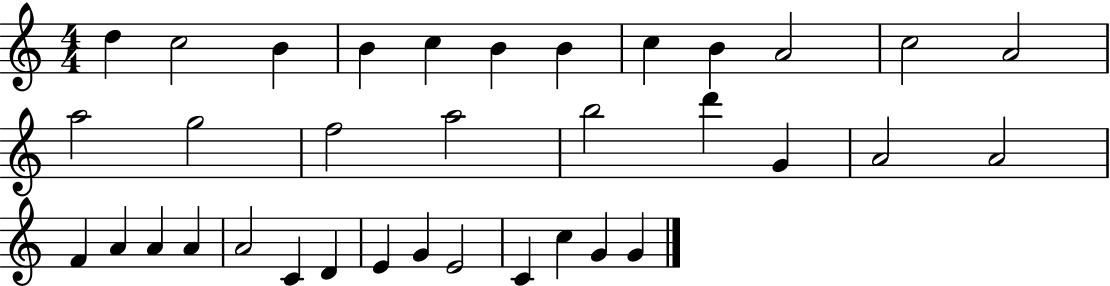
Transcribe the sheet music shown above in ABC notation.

X:1
T:
M:4/4
L:1/8
K:C
d2 c4 B2 | B2 c2 B2 B2 | c2 B2 A4 | c4 A4 |
a4 g4 | f4 a4 | b4 d'2 G2 | A4 A4 |
F2 A2 A2 A2 | A4 C2 D2 | E2 G2 E4 | C2 c2 G2 G2 |]